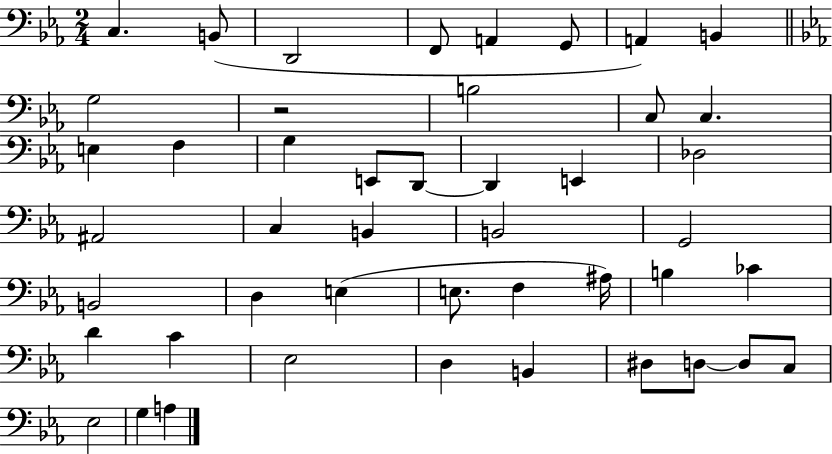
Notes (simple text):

C3/q. B2/e D2/h F2/e A2/q G2/e A2/q B2/q G3/h R/h B3/h C3/e C3/q. E3/q F3/q G3/q E2/e D2/e D2/q E2/q Db3/h A#2/h C3/q B2/q B2/h G2/h B2/h D3/q E3/q E3/e. F3/q A#3/s B3/q Cb4/q D4/q C4/q Eb3/h D3/q B2/q D#3/e D3/e D3/e C3/e Eb3/h G3/q A3/q